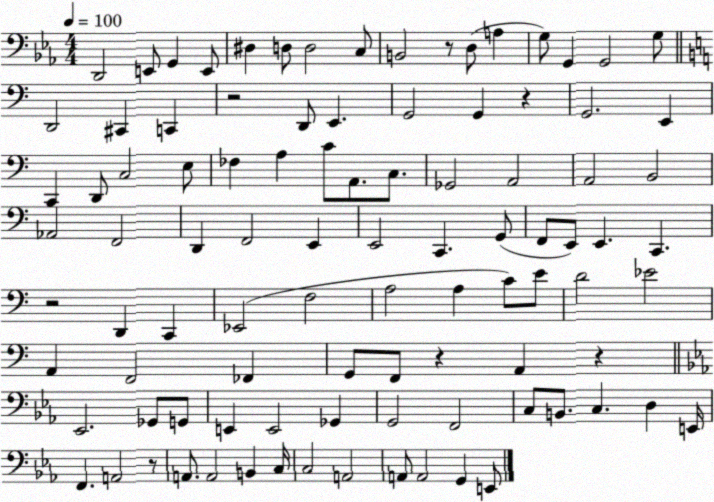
X:1
T:
M:4/4
L:1/8
Q:1/4=100
K:Eb clef=bass
D,,4 =E,, G,,2 =E,, | ^D,2 =D, =D,4 C, | =B,,4 z (D, =A,2 | G,) G,,2 G,,4 G, ||
K:C clef=bass
D,,4 ^C,,2 =C,,2 | z4 D,, E,,3 | G,,4 G,,2 z2 | G,,6 E,,2 |
C,,2 D,, C,4 E, | _F,2 A,2 C A,,3/2 C,3/2 | _G,,4 A,,4 | A,,4 B,,4 |
_A,,4 F,,4 | D,,2 F,,4 E,,2 | E,,4 C,,3 (G,, | F,, E,,) E,,3 C,,3 |
z4 D,,2 C,,2 | (_E,,4 F,4 | A,4 A,2 C) E | D4 _E4 |
A,,2 F,,4 _F,,2 | G,, F,, z2 A,,2 z2 ||
K:Cm clef=bass
E,,6 _G,, =G,, | =E,,2 =E,,4 _G,,2 | G,,4 F,,4 | C, =B,,3/2 C,3 D,2 =E,,/2 |
F,,3 =A,,4 z | =A,,3/2 =A,,4 =B,,2 C,/2 | C,4 =A,,4 | =A,, =A,,4 G,,2 =E,, |]